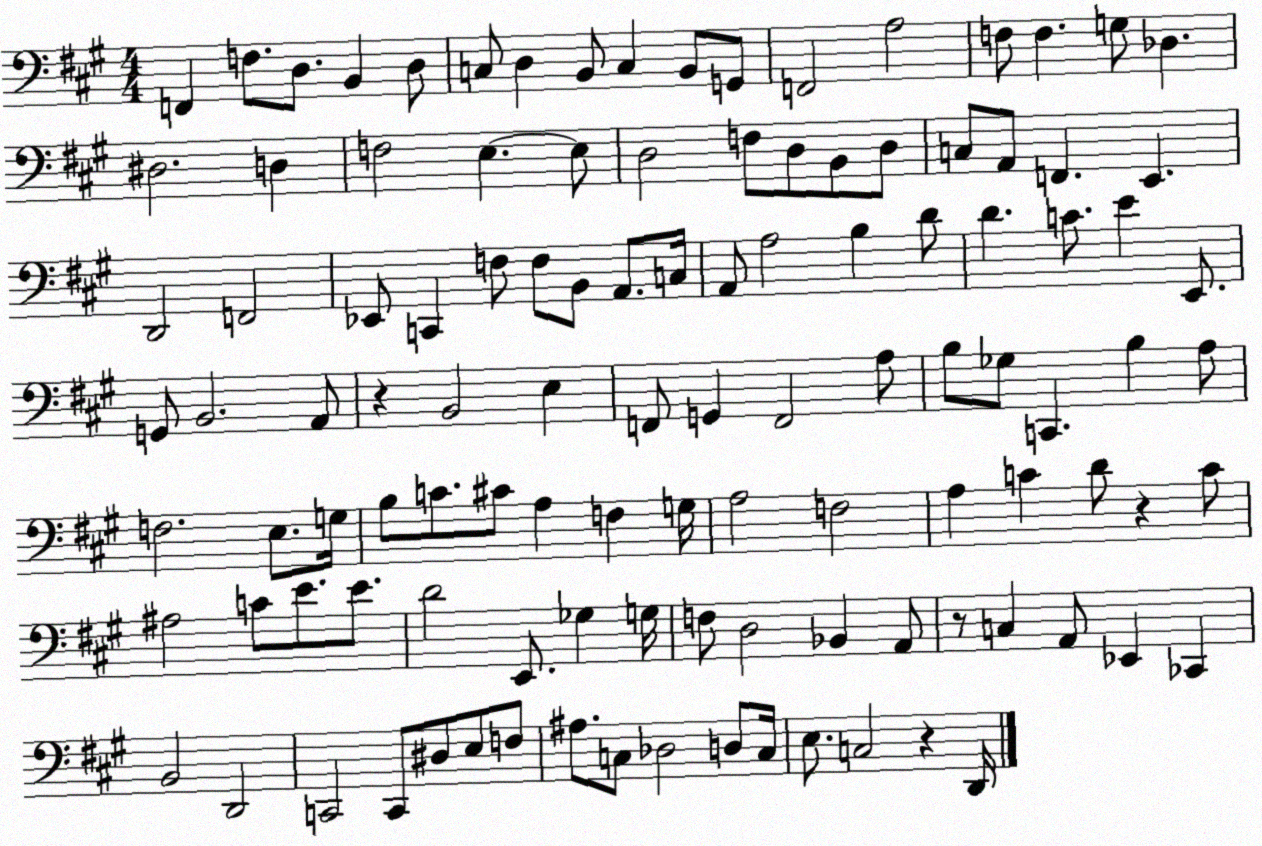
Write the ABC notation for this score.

X:1
T:
M:4/4
L:1/8
K:A clef=bass
=F,,2 =F,3/2 D,3/2 B,,2 D, | =C, D,2 B,, =C,2 B,, =G,, | =F,,4 A,4 | =F, =F,3 =G, _D,3 |
^D,6 =D,2 | =F,4 E,3- E, | D,4 =F, D, B,, D, | =C, A,, =F,,3 E,,3 |
D,,4 =F,,4 | _E,, =C,,2 =F, =F, B,, A,,3/2 =C,/2 | A,, A,4 B,2 D | D3 =C3/2 E2 E,,3/2 |
=G,, B,,6 A,, | z2 B,,4 E,2 | =F,, =G,,2 =F,,4 A, | B, _G, =C,,3 B,2 A, |
=F,6 E,3/2 =G,/2 | B, =C3/2 ^C A,2 =F,2 =G,/2 | A,4 =F,4 | A,2 =C2 D z2 =C |
^A,4 =C E3/2 E3/2 | D4 E,,3/2 _G,2 =G,/2 | =F, D,4 _B,,2 A,, | z =C,2 A,, _E,,2 _C,,2 |
B,,4 D,,4 | =C,,4 =C,, ^D, E, =F, | ^A,3/2 =C, _D,4 =D, =C,/2 | E,3/2 =C,4 z2 D,,/2 |]